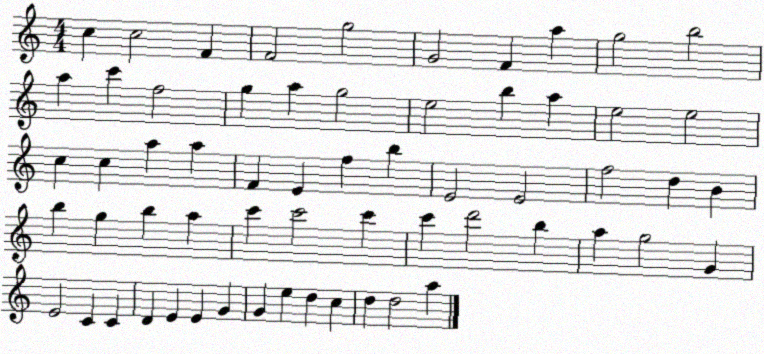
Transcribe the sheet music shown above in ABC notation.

X:1
T:
M:4/4
L:1/8
K:C
c2 c4 F2 | F4 g4 | G4 F2 a2 | g4 b4 |
a2 c'2 f4 | g2 a2 g4 | e4 b2 a2 | e4 e4 |
c2 c2 a2 a2 | F2 E2 f2 b2 | E4 E4 | f4 d2 B2 |
b2 g2 b2 a2 | c'2 c'4 c'2 | c'2 d'4 b2 | a2 g4 G2 |
E4 C2 C2 | D2 E2 E2 G2 | G2 e2 d2 c2 | d2 d4 a2 |]